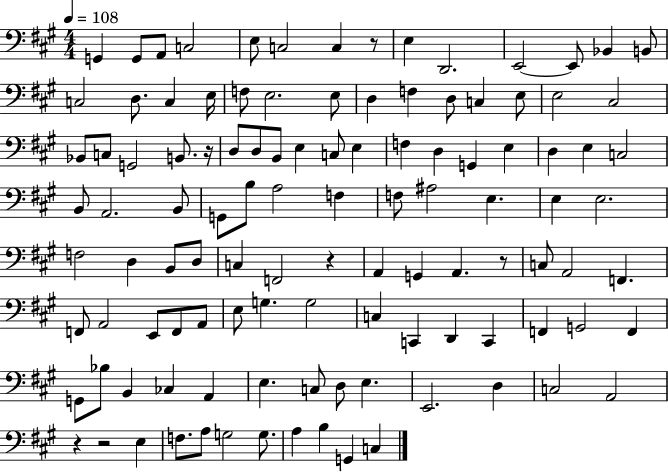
X:1
T:
M:4/4
L:1/8
Q:1/4=108
K:A clef=bass
=G,,2 =G,, A,, =C,4 | E, =C,4 =C,2 z | E,2 D,,6 | E,,4- E,, _B,,2 =B,, |
=C,4 D,3/2 =C,2 E,/2 | =F, E,6 E, | D,2 =F,2 D, =C,2 E, | E,4 C,4 |
_B,, =C, =G,,4 =B,,3/2 z/2 | D, D, B,, E,2 =C, E,2 | =F,2 D,2 =G,,2 E,2 | D,2 E,2 =C,4 |
B,, A,,6 B,, | =G,, B, A,4 =F,2 | =F, ^A,4 E,3 | E,2 E,6 |
=F,4 D,2 B,, D, | =C,2 =F,,4 z2 | A,,2 =G,,2 A,,3 z | =C, A,,4 =F,,3 |
=F,, A,,4 E,, =F,, A,, | E, =G,3 =G,4 | =C,2 =C,,2 D,,2 =C,,2 | =F,,2 =G,,4 =F,,2 |
=G,, _B, =B,,2 _C,2 A,,2 | E,3 =C, D, E,3 | E,,6 D,2 | =C,4 A,,4 |
z2 z4 E,2 | =F,3/2 A, =G,4 =G,3/2 | A,2 B,2 =G,,2 =C,2 |]